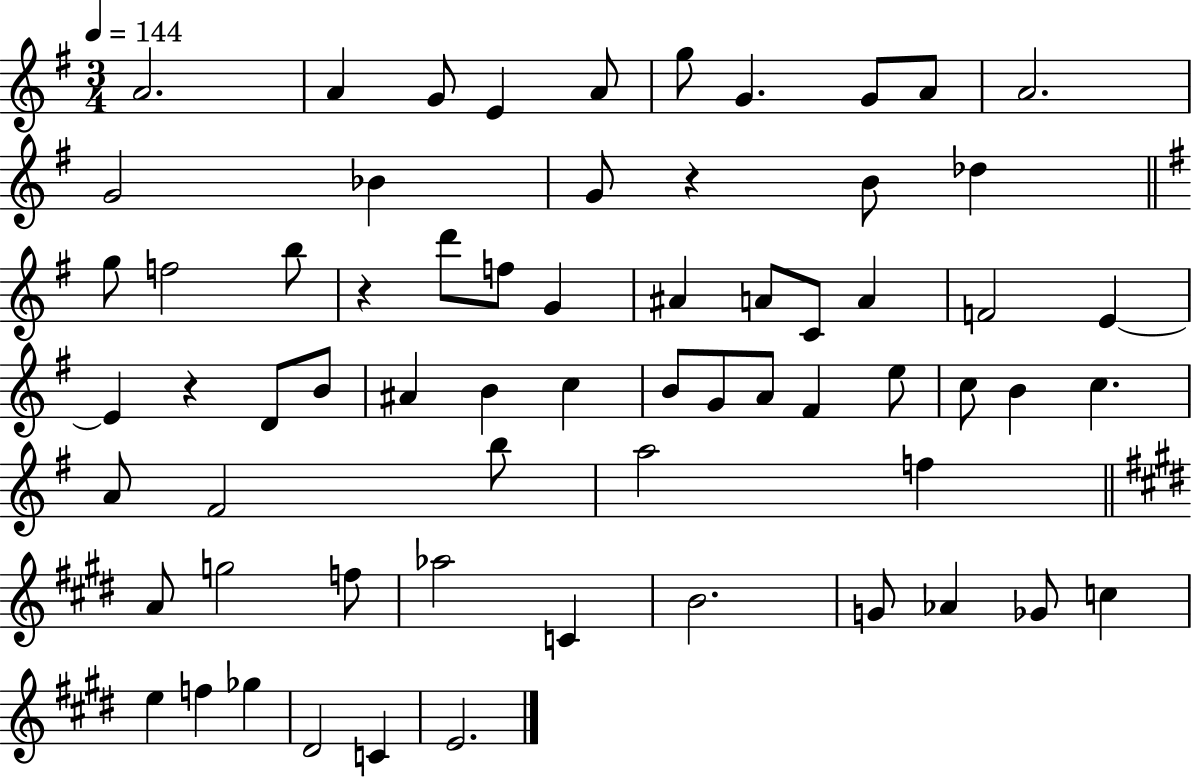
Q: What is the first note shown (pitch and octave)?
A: A4